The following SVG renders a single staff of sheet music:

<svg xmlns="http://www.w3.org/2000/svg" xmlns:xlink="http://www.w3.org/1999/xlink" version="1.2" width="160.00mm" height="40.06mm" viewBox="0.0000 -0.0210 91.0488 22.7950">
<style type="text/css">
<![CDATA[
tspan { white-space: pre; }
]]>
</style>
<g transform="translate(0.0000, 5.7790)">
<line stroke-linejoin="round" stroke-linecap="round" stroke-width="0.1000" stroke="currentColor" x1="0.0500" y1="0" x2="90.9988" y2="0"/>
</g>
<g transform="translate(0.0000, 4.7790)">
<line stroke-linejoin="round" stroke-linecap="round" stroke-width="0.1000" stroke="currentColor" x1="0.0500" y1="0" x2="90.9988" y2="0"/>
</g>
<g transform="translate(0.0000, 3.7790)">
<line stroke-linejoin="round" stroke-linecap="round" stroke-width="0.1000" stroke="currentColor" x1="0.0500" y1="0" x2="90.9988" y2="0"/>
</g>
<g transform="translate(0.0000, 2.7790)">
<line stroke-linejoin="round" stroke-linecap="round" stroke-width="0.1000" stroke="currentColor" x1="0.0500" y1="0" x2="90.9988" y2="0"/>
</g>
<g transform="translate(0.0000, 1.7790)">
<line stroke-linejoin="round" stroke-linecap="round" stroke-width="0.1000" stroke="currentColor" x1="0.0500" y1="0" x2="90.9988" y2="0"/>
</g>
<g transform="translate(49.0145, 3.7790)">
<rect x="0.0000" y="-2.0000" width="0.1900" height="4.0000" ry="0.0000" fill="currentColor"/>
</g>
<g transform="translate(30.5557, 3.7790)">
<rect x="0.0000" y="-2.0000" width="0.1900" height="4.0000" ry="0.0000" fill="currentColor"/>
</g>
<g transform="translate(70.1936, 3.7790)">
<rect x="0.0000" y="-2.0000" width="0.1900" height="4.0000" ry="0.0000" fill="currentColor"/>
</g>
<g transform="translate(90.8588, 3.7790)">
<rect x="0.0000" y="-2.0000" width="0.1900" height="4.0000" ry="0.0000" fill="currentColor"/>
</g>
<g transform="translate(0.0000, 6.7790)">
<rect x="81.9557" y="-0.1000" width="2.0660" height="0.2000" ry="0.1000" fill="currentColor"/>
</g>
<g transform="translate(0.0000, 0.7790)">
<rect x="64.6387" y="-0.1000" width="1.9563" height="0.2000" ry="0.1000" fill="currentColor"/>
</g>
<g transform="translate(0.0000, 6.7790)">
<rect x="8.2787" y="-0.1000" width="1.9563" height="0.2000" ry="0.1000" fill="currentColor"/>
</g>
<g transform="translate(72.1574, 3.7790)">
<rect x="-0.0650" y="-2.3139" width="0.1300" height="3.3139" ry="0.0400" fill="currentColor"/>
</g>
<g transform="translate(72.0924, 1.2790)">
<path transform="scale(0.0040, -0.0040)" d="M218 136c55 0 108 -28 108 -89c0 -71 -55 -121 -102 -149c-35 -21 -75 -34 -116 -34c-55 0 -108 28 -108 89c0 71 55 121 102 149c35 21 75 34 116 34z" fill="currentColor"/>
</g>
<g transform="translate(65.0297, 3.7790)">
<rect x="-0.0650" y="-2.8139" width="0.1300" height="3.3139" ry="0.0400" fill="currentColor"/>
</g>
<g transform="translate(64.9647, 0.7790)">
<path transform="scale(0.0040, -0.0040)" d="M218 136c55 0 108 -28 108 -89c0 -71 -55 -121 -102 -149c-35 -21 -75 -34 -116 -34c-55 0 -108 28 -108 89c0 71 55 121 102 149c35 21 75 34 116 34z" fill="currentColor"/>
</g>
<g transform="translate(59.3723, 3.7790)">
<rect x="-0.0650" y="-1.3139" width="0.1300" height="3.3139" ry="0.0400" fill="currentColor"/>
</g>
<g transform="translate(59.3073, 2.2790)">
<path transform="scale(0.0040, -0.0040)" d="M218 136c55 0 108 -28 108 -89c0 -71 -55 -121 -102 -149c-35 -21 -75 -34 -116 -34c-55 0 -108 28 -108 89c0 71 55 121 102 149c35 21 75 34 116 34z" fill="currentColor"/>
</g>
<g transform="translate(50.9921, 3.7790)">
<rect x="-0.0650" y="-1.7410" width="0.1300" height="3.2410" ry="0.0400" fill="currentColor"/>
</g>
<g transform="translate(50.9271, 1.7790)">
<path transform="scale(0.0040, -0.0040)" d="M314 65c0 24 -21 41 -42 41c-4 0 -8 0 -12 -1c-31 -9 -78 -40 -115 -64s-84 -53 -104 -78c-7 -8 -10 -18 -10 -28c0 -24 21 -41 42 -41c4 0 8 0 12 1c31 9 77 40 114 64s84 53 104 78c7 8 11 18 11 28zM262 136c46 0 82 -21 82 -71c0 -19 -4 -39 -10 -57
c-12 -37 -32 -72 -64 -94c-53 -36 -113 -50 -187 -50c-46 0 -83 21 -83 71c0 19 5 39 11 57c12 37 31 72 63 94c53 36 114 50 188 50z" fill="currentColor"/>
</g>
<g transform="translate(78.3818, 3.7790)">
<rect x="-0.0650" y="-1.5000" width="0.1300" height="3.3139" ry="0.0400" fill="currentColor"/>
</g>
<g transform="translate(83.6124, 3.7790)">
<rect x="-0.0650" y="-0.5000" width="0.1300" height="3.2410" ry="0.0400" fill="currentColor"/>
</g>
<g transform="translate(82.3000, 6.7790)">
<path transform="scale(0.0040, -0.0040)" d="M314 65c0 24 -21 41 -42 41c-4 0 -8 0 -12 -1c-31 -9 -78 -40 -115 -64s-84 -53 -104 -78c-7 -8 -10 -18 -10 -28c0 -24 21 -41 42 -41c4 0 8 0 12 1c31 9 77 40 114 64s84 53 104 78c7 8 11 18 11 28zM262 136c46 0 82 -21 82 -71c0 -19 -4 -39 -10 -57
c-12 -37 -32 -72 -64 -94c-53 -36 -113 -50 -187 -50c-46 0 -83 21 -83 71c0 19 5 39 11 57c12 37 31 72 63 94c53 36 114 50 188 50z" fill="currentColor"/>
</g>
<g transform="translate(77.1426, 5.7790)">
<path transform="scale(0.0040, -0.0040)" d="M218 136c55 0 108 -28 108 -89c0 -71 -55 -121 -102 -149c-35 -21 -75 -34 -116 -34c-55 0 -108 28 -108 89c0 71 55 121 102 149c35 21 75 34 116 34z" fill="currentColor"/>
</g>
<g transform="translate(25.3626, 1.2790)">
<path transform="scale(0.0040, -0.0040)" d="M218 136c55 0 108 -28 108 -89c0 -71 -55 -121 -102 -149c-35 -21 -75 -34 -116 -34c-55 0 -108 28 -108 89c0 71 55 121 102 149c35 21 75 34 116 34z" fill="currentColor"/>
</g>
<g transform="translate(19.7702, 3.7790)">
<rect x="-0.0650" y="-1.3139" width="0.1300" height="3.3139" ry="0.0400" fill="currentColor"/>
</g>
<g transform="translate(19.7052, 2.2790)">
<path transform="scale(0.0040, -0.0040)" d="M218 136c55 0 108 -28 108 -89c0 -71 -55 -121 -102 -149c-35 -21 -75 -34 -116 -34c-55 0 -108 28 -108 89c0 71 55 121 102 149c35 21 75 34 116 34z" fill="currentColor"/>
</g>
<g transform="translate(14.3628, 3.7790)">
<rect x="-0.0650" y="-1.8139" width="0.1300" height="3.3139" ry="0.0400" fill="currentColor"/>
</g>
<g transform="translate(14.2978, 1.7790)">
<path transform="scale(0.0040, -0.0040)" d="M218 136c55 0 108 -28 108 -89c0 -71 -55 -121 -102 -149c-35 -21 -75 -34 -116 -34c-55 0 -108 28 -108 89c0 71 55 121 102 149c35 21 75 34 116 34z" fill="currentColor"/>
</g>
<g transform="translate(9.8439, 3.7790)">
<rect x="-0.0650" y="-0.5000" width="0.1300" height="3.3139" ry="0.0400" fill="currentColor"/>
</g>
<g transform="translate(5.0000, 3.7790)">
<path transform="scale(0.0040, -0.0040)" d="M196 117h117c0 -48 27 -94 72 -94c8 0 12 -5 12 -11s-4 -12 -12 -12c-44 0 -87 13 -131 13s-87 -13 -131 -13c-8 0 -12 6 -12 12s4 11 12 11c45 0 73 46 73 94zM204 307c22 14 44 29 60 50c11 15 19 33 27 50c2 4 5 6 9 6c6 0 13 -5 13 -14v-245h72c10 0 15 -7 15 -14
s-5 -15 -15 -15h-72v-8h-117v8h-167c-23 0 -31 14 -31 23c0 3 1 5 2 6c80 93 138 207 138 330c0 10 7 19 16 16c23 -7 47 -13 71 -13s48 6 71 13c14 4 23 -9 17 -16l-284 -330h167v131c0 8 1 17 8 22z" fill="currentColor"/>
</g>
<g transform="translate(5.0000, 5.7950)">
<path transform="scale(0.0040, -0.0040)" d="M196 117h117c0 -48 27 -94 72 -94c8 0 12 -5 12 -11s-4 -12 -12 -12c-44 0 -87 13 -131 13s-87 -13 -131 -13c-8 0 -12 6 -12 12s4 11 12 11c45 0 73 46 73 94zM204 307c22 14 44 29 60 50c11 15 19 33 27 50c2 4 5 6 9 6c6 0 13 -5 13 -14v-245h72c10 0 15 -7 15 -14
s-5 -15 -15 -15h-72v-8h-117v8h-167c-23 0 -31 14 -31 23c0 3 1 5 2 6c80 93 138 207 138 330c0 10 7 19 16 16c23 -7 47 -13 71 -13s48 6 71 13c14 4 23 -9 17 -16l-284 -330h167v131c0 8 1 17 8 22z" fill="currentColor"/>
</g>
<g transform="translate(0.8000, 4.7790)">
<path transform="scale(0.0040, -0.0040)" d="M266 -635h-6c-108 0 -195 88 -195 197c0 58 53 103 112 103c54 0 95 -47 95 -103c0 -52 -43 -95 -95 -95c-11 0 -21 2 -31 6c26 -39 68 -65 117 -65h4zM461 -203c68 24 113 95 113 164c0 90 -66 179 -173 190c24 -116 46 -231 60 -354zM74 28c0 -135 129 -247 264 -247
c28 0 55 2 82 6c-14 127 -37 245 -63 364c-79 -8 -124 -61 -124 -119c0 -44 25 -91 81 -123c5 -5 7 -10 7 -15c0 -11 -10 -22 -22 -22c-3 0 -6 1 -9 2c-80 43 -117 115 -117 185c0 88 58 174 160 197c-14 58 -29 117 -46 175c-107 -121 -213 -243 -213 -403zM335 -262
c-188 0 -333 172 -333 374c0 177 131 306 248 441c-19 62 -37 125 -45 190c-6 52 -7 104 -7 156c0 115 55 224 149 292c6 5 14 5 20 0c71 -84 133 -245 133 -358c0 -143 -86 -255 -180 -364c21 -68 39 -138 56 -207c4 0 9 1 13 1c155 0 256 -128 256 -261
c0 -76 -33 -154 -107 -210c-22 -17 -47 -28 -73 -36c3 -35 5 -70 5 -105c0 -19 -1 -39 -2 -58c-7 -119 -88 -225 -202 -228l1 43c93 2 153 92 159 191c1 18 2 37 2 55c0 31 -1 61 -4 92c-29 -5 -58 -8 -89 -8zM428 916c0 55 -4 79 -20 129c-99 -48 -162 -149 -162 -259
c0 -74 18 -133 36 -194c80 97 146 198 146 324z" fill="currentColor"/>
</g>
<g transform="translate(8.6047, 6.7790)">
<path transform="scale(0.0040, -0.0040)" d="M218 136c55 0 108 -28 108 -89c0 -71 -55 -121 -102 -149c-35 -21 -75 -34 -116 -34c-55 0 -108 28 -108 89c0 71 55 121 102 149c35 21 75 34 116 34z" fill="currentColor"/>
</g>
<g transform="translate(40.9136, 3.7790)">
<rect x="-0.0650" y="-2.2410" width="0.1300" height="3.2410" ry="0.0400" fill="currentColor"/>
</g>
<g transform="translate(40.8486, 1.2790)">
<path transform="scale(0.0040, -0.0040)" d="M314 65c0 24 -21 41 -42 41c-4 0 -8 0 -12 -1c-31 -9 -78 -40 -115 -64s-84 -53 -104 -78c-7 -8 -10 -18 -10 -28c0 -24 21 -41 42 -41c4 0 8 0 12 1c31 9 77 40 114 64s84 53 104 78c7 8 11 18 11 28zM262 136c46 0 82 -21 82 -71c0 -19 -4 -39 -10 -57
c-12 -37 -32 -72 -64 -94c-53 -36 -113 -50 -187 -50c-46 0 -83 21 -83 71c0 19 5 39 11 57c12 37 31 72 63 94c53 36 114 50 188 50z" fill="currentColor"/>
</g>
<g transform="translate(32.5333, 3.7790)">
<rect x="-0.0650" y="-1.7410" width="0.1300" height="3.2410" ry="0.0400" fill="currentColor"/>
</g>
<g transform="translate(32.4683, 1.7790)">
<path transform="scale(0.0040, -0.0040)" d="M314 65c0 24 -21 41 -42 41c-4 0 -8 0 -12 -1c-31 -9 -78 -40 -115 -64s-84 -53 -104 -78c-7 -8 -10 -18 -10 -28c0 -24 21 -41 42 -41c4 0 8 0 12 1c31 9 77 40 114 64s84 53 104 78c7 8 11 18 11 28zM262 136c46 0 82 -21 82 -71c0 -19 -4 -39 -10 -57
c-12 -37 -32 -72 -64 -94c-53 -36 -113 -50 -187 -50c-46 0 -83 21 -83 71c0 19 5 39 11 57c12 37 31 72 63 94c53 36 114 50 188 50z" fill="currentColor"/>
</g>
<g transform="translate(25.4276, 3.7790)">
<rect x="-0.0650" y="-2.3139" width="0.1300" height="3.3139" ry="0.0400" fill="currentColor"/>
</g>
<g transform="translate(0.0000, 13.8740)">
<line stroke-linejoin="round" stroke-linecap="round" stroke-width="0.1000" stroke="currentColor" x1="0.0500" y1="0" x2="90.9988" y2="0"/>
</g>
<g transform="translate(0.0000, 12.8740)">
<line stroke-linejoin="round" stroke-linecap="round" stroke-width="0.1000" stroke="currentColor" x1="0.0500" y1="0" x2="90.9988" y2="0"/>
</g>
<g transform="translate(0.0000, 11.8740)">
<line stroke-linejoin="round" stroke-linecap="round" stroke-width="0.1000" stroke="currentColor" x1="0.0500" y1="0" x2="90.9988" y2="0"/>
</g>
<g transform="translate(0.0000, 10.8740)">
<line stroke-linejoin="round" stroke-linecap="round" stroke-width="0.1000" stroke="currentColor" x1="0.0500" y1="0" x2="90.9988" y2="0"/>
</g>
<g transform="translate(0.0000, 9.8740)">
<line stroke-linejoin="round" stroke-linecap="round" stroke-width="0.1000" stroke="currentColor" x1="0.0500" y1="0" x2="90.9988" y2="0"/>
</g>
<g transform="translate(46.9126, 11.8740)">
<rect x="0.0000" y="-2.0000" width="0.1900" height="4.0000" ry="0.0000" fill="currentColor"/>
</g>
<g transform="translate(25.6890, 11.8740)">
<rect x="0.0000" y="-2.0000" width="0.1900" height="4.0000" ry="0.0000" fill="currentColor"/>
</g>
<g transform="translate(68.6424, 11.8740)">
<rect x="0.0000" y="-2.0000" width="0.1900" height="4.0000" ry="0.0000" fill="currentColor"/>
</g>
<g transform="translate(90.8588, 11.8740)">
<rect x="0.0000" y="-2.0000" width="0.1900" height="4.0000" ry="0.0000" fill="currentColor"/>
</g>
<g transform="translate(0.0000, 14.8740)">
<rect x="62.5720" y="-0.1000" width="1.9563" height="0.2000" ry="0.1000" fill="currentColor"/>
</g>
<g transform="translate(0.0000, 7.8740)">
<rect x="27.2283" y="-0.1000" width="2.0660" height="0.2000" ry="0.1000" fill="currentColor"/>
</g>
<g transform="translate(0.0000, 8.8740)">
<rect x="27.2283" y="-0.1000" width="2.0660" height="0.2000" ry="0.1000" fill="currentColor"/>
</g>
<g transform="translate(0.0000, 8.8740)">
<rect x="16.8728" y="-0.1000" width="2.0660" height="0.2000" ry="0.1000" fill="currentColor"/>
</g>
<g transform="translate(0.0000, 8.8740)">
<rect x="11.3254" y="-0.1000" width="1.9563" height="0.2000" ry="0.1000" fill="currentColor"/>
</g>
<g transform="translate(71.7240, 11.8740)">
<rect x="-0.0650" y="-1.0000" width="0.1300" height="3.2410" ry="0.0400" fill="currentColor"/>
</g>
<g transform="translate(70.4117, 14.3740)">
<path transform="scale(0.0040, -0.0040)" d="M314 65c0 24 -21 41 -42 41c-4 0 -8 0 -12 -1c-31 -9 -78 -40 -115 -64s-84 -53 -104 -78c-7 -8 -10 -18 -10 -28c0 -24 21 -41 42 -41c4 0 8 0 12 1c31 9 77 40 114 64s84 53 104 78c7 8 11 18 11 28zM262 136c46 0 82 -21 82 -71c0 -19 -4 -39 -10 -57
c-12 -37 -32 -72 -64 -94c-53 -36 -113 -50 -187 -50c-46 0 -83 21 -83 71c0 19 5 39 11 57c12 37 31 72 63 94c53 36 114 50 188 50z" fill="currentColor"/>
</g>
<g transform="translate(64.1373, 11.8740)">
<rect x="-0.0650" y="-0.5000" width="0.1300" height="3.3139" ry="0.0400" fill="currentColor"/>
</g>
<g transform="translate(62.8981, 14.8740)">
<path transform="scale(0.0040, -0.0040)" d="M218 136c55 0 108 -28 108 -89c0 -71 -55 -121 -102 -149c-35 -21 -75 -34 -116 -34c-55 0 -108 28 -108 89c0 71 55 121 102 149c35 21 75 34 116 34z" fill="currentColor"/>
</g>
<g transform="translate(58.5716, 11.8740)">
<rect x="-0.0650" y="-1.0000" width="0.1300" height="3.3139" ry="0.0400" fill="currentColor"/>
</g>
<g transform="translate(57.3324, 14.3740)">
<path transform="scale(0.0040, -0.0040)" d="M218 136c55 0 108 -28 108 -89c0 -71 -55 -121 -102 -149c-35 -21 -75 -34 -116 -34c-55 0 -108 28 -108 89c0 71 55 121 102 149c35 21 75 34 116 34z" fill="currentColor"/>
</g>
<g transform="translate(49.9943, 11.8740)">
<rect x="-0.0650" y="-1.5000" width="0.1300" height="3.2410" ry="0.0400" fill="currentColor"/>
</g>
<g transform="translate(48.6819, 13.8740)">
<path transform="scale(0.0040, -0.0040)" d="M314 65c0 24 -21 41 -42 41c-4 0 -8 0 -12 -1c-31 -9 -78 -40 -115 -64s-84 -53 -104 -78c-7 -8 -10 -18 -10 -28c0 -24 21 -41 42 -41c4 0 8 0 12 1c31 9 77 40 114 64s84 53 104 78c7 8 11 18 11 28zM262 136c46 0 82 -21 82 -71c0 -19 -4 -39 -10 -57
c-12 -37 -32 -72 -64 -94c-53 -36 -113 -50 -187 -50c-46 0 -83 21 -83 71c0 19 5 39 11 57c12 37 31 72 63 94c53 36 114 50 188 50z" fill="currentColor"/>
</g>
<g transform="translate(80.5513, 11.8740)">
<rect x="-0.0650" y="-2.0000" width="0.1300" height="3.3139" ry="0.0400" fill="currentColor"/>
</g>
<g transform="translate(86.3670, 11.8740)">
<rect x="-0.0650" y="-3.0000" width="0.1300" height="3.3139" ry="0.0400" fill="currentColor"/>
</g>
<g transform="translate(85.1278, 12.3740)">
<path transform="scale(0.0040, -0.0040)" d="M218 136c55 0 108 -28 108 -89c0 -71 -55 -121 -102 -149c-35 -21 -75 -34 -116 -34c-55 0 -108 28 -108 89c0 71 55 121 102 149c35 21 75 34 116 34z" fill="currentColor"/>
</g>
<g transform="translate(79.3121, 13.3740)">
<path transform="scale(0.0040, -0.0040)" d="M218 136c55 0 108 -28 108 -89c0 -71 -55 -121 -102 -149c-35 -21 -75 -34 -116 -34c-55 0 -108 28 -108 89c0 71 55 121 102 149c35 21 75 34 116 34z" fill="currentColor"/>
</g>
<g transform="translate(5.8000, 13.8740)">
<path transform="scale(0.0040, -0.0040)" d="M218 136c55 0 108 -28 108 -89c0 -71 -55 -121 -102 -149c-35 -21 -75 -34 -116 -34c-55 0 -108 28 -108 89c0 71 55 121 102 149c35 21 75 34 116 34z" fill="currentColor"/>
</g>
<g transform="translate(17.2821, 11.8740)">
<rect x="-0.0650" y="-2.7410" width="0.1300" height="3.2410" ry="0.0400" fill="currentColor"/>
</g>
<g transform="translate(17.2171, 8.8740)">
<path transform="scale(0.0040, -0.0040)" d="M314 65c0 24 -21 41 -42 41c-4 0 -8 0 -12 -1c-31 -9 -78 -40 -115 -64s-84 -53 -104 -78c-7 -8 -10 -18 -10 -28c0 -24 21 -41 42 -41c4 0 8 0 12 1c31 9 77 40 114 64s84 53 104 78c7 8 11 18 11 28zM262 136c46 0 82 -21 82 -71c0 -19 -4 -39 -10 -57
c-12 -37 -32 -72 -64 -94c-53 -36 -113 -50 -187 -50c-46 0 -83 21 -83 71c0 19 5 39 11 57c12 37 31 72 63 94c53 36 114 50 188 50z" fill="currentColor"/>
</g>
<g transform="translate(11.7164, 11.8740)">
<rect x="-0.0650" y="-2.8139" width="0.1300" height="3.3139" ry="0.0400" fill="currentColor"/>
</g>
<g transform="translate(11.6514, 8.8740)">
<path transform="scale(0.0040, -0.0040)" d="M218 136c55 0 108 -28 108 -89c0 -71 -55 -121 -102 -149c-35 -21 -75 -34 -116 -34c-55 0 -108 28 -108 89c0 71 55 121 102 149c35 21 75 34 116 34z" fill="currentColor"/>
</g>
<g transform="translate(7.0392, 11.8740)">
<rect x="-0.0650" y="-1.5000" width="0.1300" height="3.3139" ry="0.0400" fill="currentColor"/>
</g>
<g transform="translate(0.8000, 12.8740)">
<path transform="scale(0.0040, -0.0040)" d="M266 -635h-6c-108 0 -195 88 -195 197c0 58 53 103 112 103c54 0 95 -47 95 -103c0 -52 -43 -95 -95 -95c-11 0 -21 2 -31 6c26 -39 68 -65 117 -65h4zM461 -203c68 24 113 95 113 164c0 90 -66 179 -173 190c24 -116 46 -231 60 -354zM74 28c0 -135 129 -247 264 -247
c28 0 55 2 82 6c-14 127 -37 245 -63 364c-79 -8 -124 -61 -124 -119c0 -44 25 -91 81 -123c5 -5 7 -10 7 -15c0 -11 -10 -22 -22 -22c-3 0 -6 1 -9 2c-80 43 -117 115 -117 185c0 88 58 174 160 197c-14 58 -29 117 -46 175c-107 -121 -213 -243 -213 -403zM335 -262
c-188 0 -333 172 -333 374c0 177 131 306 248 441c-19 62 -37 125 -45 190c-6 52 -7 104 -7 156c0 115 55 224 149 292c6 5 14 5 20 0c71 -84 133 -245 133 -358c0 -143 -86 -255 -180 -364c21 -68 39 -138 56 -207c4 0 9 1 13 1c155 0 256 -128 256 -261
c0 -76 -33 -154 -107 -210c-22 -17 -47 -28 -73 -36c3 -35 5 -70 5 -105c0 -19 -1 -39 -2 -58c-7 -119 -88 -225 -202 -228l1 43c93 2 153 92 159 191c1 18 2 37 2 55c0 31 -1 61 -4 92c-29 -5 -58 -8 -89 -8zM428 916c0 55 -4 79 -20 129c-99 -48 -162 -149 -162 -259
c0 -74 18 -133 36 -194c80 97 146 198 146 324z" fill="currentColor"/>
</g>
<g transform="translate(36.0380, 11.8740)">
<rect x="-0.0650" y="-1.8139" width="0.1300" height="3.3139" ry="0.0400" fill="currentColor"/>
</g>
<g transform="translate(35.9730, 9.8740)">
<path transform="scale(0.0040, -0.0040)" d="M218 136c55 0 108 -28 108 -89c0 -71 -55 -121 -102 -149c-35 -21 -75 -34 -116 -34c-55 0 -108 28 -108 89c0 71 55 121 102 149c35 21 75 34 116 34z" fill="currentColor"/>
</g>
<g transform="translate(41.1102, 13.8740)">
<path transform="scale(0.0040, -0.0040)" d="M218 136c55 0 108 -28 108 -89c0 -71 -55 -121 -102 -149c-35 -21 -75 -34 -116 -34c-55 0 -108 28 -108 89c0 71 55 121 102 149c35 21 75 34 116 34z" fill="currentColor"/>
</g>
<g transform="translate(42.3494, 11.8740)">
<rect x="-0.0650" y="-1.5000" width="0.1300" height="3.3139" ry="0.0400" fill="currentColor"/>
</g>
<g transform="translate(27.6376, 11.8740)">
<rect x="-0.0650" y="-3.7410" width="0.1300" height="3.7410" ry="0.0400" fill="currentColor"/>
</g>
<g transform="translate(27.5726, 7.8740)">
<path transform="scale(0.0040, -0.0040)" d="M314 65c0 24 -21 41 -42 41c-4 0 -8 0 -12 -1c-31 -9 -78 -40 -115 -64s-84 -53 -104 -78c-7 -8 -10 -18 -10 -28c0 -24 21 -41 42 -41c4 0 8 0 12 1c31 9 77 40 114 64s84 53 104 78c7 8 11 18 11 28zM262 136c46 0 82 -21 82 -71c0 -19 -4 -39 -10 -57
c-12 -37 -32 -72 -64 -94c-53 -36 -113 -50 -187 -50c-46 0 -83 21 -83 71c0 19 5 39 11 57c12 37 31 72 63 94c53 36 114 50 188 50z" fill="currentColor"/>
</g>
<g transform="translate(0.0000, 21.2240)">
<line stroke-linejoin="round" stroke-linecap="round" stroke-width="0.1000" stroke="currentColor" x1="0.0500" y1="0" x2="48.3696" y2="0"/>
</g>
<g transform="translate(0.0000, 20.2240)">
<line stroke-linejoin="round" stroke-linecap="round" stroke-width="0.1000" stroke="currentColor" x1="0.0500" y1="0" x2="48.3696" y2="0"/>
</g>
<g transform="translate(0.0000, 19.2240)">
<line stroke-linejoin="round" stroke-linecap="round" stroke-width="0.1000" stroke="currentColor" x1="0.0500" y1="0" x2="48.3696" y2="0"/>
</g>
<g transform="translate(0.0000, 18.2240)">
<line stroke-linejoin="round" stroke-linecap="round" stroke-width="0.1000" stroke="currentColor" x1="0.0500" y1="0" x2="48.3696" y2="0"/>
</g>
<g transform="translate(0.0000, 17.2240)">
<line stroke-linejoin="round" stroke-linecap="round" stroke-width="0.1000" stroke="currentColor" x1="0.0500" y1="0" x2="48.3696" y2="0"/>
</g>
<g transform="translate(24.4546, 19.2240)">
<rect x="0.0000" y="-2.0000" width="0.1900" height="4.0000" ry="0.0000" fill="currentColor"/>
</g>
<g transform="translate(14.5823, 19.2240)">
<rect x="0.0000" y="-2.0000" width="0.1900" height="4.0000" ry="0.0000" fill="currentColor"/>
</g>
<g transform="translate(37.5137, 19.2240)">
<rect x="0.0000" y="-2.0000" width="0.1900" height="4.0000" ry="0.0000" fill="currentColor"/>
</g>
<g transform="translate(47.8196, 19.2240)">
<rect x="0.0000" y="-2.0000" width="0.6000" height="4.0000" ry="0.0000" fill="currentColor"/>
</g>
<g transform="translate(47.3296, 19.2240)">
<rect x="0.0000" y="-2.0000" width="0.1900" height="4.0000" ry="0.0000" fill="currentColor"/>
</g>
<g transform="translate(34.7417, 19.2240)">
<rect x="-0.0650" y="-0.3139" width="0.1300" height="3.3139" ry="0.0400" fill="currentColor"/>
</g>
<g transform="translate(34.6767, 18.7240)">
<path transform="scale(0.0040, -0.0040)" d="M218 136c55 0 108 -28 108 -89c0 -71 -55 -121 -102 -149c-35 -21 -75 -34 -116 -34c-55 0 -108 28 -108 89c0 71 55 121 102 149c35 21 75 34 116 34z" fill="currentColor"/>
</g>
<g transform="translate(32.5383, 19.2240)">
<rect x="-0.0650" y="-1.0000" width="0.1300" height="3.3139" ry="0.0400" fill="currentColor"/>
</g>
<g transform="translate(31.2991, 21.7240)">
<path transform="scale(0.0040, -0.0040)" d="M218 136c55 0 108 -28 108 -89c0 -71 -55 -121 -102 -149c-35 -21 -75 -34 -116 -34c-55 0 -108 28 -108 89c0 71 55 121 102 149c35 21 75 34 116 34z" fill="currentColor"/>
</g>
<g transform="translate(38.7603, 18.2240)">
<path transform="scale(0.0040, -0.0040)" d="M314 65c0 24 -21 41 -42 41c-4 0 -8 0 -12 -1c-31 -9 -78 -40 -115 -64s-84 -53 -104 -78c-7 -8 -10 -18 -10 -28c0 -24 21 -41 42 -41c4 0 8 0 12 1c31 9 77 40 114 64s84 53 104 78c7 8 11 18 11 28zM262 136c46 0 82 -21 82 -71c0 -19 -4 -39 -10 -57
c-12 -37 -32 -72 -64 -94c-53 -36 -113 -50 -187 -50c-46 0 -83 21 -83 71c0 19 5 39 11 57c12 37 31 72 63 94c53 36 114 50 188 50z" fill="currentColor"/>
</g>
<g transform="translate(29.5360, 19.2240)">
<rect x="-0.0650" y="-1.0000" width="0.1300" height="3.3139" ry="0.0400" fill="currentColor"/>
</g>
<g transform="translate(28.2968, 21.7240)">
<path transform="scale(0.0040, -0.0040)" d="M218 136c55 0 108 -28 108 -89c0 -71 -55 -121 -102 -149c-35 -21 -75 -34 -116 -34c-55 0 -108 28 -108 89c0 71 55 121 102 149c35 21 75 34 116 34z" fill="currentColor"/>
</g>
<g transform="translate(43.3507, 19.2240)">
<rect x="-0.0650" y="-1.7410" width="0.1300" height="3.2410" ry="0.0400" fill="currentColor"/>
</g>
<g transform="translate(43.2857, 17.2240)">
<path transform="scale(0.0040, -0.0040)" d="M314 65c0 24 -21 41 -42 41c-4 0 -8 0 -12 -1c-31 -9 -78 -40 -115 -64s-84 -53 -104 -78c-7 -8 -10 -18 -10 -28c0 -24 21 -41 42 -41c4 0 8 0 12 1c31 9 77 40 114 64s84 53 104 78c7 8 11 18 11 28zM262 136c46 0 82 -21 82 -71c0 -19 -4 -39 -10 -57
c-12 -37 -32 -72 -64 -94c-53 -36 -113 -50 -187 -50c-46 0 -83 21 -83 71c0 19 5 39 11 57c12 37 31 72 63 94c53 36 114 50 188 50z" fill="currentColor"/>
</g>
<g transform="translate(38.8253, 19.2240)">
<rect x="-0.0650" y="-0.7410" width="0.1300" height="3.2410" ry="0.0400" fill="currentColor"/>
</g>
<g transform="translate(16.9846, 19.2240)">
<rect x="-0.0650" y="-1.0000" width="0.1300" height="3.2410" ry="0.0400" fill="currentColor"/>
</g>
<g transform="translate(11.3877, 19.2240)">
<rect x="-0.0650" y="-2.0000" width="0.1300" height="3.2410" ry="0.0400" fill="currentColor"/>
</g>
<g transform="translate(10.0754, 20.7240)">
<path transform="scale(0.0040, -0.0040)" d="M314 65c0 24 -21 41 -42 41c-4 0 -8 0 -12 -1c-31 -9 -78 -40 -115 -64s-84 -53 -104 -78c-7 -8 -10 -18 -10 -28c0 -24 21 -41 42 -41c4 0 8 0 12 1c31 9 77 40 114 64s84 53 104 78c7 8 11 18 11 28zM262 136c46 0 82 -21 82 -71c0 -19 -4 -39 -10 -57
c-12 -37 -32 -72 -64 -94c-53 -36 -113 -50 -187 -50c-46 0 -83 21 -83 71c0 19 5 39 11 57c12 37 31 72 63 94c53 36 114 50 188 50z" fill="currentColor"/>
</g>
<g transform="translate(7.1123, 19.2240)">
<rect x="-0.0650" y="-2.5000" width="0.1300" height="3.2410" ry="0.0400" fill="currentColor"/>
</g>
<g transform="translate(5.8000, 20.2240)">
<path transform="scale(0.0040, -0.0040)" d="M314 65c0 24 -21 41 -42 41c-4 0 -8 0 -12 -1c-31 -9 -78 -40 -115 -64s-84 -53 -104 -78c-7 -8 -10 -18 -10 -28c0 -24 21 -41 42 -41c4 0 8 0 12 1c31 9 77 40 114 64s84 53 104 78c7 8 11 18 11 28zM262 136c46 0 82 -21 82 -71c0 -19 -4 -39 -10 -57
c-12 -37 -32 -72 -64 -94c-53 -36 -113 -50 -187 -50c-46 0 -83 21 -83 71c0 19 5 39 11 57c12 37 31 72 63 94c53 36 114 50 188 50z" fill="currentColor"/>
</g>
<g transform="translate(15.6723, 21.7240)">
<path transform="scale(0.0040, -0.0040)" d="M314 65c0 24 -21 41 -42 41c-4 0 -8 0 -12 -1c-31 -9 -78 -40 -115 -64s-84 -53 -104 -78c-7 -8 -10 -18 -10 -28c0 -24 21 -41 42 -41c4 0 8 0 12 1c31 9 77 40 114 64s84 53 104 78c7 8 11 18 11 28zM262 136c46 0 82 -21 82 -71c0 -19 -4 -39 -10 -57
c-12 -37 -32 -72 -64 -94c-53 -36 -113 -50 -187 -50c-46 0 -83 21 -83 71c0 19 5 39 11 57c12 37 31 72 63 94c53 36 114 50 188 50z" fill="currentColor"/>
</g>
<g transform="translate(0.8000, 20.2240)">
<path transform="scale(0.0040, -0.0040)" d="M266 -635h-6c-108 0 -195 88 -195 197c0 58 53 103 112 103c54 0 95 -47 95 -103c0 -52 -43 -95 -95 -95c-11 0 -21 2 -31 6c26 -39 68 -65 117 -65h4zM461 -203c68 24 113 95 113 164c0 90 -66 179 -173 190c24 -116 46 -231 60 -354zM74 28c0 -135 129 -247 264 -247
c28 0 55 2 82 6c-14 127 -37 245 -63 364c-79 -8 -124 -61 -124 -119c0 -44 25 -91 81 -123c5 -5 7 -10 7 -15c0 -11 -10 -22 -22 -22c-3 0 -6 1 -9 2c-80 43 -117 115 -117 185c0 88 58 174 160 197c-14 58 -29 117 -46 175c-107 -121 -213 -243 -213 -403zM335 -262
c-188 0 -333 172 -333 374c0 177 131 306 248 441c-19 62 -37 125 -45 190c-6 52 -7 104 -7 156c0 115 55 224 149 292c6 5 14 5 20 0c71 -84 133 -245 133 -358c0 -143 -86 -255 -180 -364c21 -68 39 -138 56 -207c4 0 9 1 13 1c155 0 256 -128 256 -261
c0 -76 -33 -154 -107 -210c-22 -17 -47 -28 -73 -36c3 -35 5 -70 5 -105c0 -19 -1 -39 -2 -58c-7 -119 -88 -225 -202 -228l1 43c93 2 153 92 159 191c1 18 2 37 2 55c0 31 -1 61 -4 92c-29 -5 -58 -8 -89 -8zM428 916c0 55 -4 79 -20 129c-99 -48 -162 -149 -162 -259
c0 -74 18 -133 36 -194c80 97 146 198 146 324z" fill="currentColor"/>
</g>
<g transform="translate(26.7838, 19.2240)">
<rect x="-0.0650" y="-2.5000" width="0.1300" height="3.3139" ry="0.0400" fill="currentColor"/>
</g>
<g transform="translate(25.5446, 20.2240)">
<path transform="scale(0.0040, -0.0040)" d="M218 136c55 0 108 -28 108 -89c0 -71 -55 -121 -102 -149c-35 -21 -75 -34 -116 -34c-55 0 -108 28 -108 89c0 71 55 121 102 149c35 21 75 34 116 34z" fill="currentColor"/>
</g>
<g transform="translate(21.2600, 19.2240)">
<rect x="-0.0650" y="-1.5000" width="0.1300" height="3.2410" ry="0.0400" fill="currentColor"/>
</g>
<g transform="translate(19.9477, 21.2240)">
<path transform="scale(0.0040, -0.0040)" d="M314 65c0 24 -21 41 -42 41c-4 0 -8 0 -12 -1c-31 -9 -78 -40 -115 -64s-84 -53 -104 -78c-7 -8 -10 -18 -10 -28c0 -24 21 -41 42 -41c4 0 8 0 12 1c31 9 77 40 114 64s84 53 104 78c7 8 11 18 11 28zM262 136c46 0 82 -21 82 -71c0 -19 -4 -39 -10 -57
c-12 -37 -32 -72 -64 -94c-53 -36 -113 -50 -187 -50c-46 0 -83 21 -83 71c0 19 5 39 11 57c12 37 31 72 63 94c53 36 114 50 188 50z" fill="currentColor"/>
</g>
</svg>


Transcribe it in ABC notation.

X:1
T:
M:4/4
L:1/8
K:C
C2 f2 e2 g2 | f4 g4 | f4 e2 a2 | g2 E2 C4 |
E2 a2 a4 | c'4 f2 E2 | E4 D2 C2 | D4 F2 A2 |
G4 F4 | D4 E4 | G2 D2 D2 c2 | d4 f4 |]